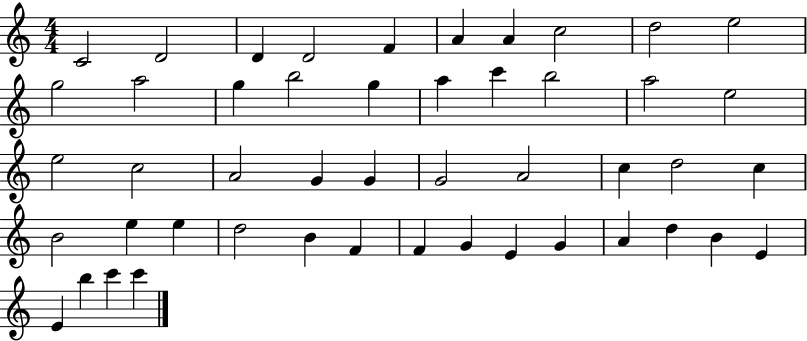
C4/h D4/h D4/q D4/h F4/q A4/q A4/q C5/h D5/h E5/h G5/h A5/h G5/q B5/h G5/q A5/q C6/q B5/h A5/h E5/h E5/h C5/h A4/h G4/q G4/q G4/h A4/h C5/q D5/h C5/q B4/h E5/q E5/q D5/h B4/q F4/q F4/q G4/q E4/q G4/q A4/q D5/q B4/q E4/q E4/q B5/q C6/q C6/q